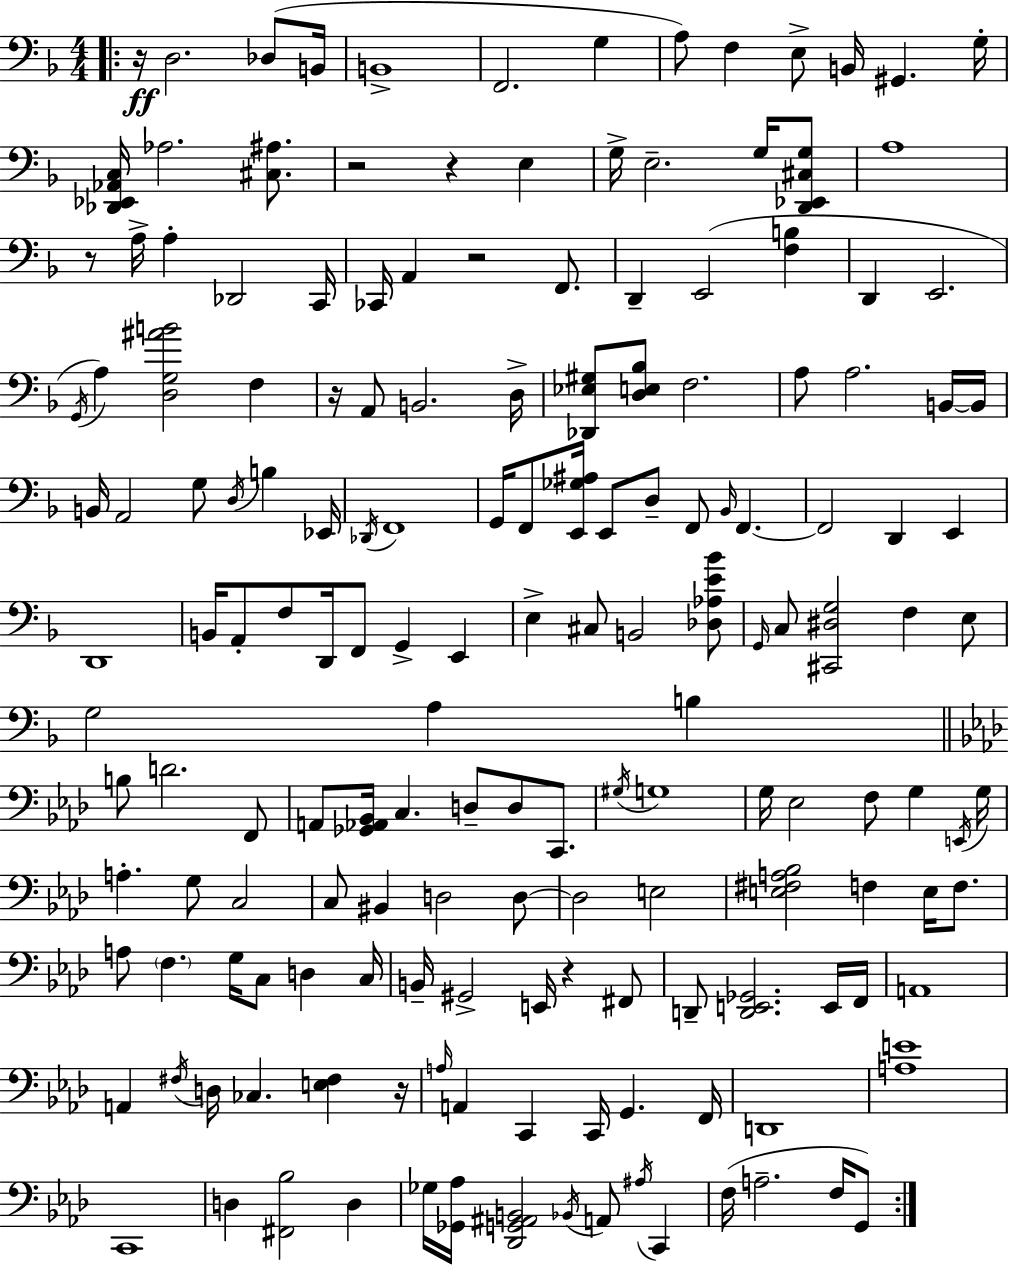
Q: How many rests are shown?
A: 8